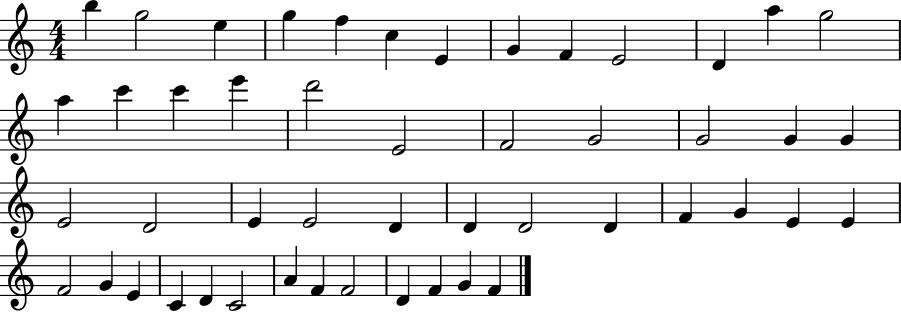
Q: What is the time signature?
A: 4/4